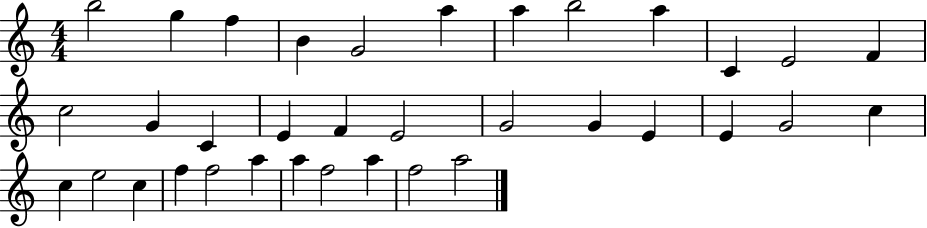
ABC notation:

X:1
T:
M:4/4
L:1/8
K:C
b4 g2 f2 | B2 G4 a2 | a2 b4 a2 | C2 E4 F2 |
c4 G2 C2 | E2 F2 E4 | G4 G2 E2 | E2 G4 c2 |
c2 e4 c2 | f2 f4 a2 | a2 f4 a2 | f4 a4 |]